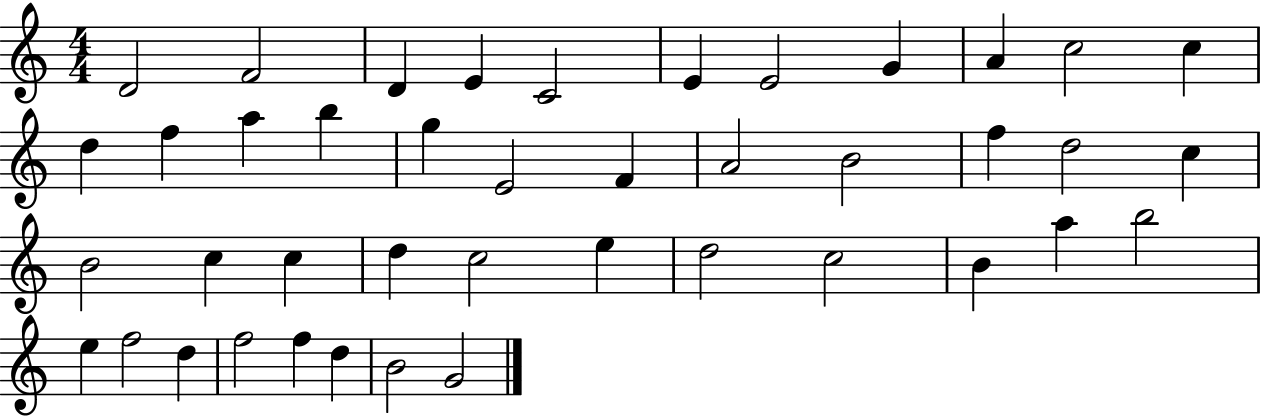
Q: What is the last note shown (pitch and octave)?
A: G4